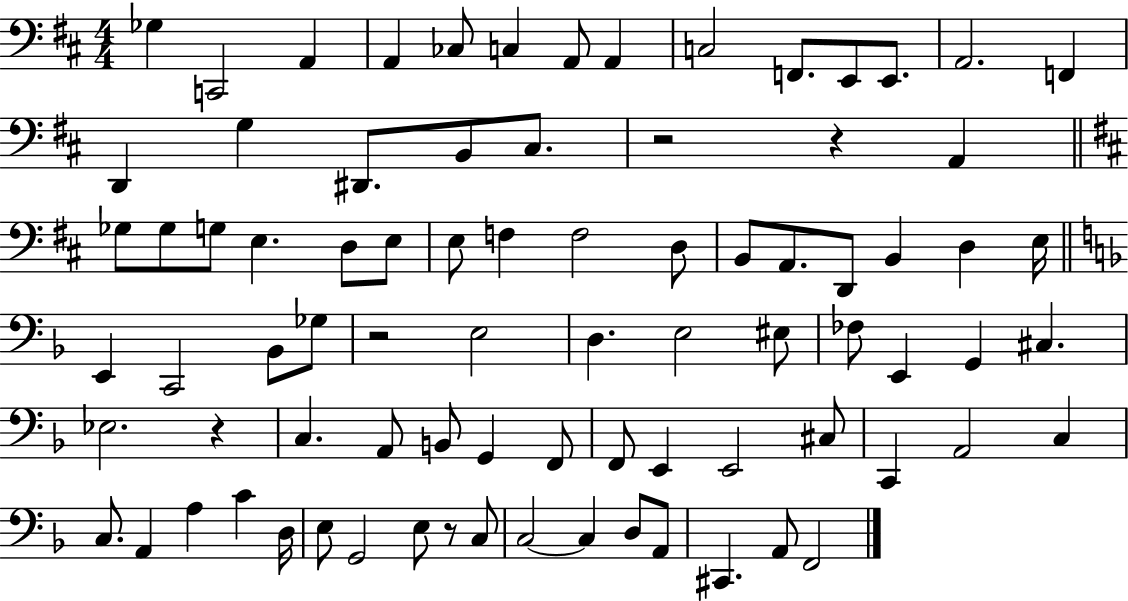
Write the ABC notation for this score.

X:1
T:
M:4/4
L:1/8
K:D clef=bass
_G,2 =C,,4 A,,2 | A,,2 _C, =C,2 A,, A,,2 | =C,4 =F,,3/2 E,, E,,3/2 | A,,6 =F,,2 |
D,,2 G,2 ^D,,3/2 B,, C,3/2 | z4 z2 A,,2 ||
K:D clef=bass
_G, _G, =G, E,3 D, E, | E, =F,2 =F,4 D, | B,, A,,3/2 D,, B,,2 D,2 E,/2 ||
K:F clef=bass
E,,2 C,,4 B,, _G, | z4 E,4 | D,3 E,4 ^E, | _F, E,,2 G,,2 ^C,3 |
_E,6 z2 | C,3 A,, =B,, G,,2 F,, | F,, E,,2 E,,4 ^C, | C,,2 A,,4 C,2 |
C,3/2 A,,2 A,2 C2 D,/2 | E, G,,4 E, z C, | C,4- C,2 D, A,, | ^C,,3 A,, F,,4 |]